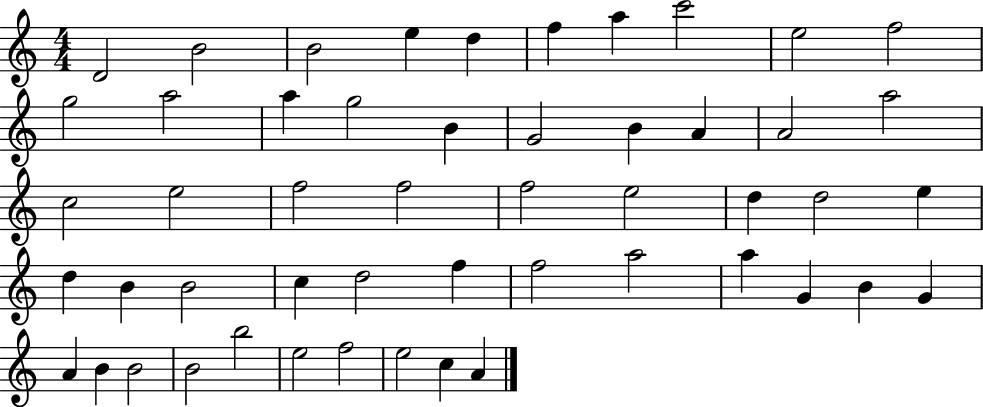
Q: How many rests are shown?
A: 0